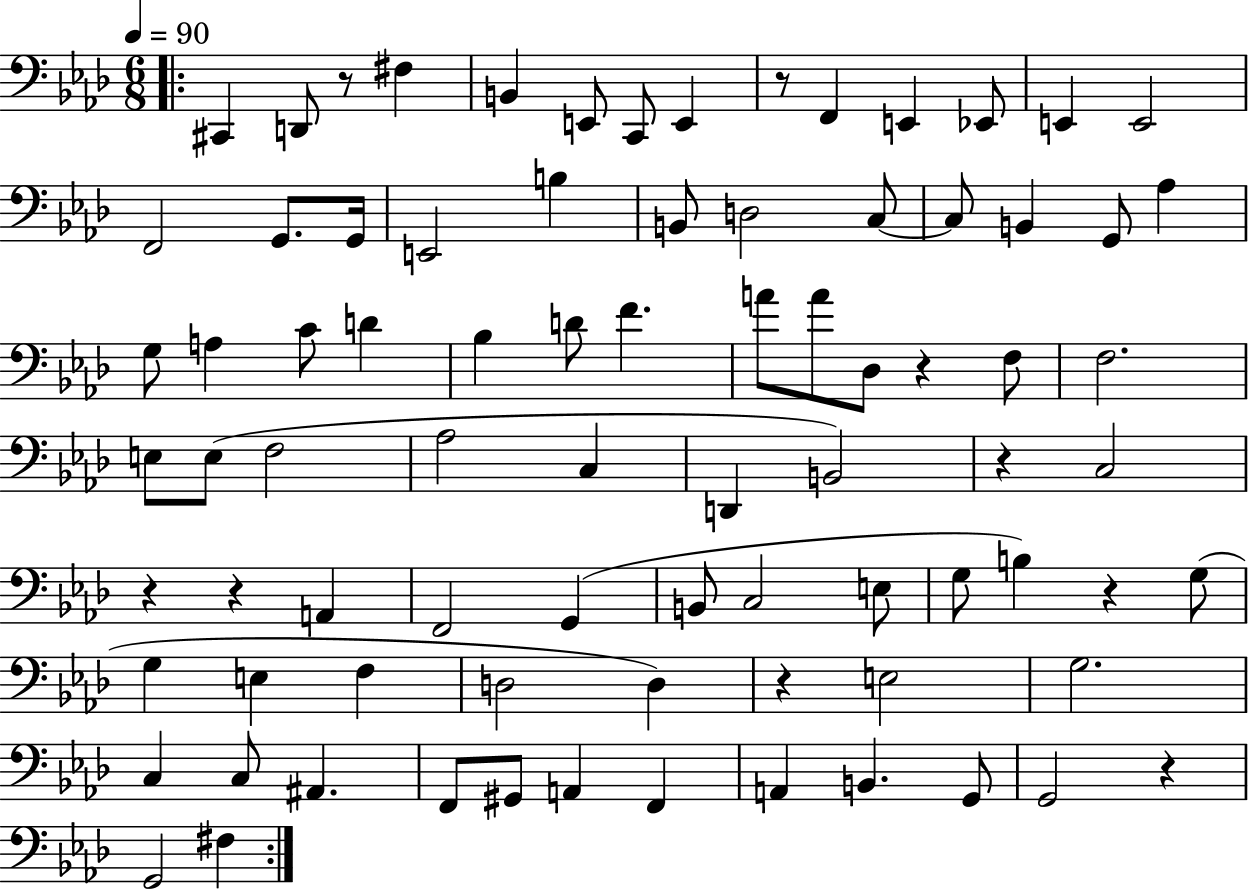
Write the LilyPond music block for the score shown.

{
  \clef bass
  \numericTimeSignature
  \time 6/8
  \key aes \major
  \tempo 4 = 90
  \repeat volta 2 { \bar ".|:" cis,4 d,8 r8 fis4 | b,4 e,8 c,8 e,4 | r8 f,4 e,4 ees,8 | e,4 e,2 | \break f,2 g,8. g,16 | e,2 b4 | b,8 d2 c8~ | c8 b,4 g,8 aes4 | \break g8 a4 c'8 d'4 | bes4 d'8 f'4. | a'8 a'8 des8 r4 f8 | f2. | \break e8 e8( f2 | aes2 c4 | d,4 b,2) | r4 c2 | \break r4 r4 a,4 | f,2 g,4( | b,8 c2 e8 | g8 b4) r4 g8( | \break g4 e4 f4 | d2 d4) | r4 e2 | g2. | \break c4 c8 ais,4. | f,8 gis,8 a,4 f,4 | a,4 b,4. g,8 | g,2 r4 | \break g,2 fis4 | }
}